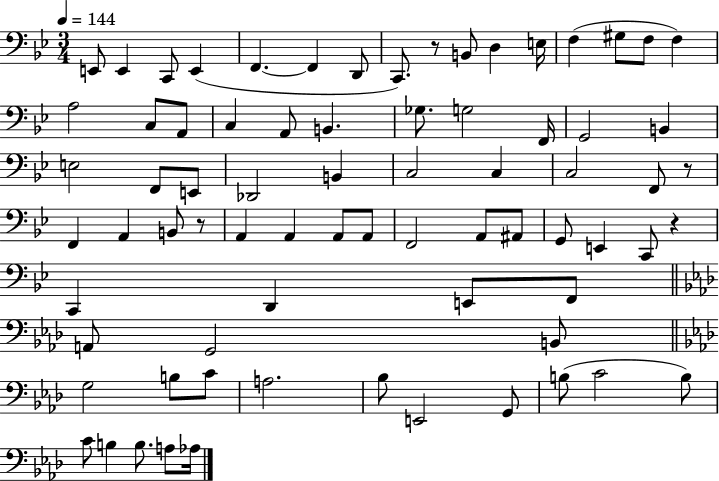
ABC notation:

X:1
T:
M:3/4
L:1/8
Q:1/4=144
K:Bb clef=bass
=E,, =E,,2 C,, (=E,,2 | F,,3- F,,2 D,, | C,,3/2) z =B,, D,2 =E,/2 | (F,2 ^G, F, F,2) |
A,4 C, A,, | C,2 A,, =B,,3 | _G,3/2 =G,4 F,,/2 | G,,4 =B,,2 |
=E,4 F,, =E,, | _D,,4 =B,,2 | C,4 C,2 | C,4 F,, z |
F,,2 A,,2 =B,, z | A,,2 A,,2 A,, A,, | F,,4 A,, ^A,, | G,, =E,,2 C,, z2 |
C,,2 D,,2 =E,, F,, ||
K:Fm clef=bass
=A,, G,,4 =B,, ||
K:Fm clef=bass
G,4 =B, C | =A,6 | B, =E,,4 G,, | (=B, C4 =B,) |
C =B,2 =B,3/2 =A, _A,/2 |]